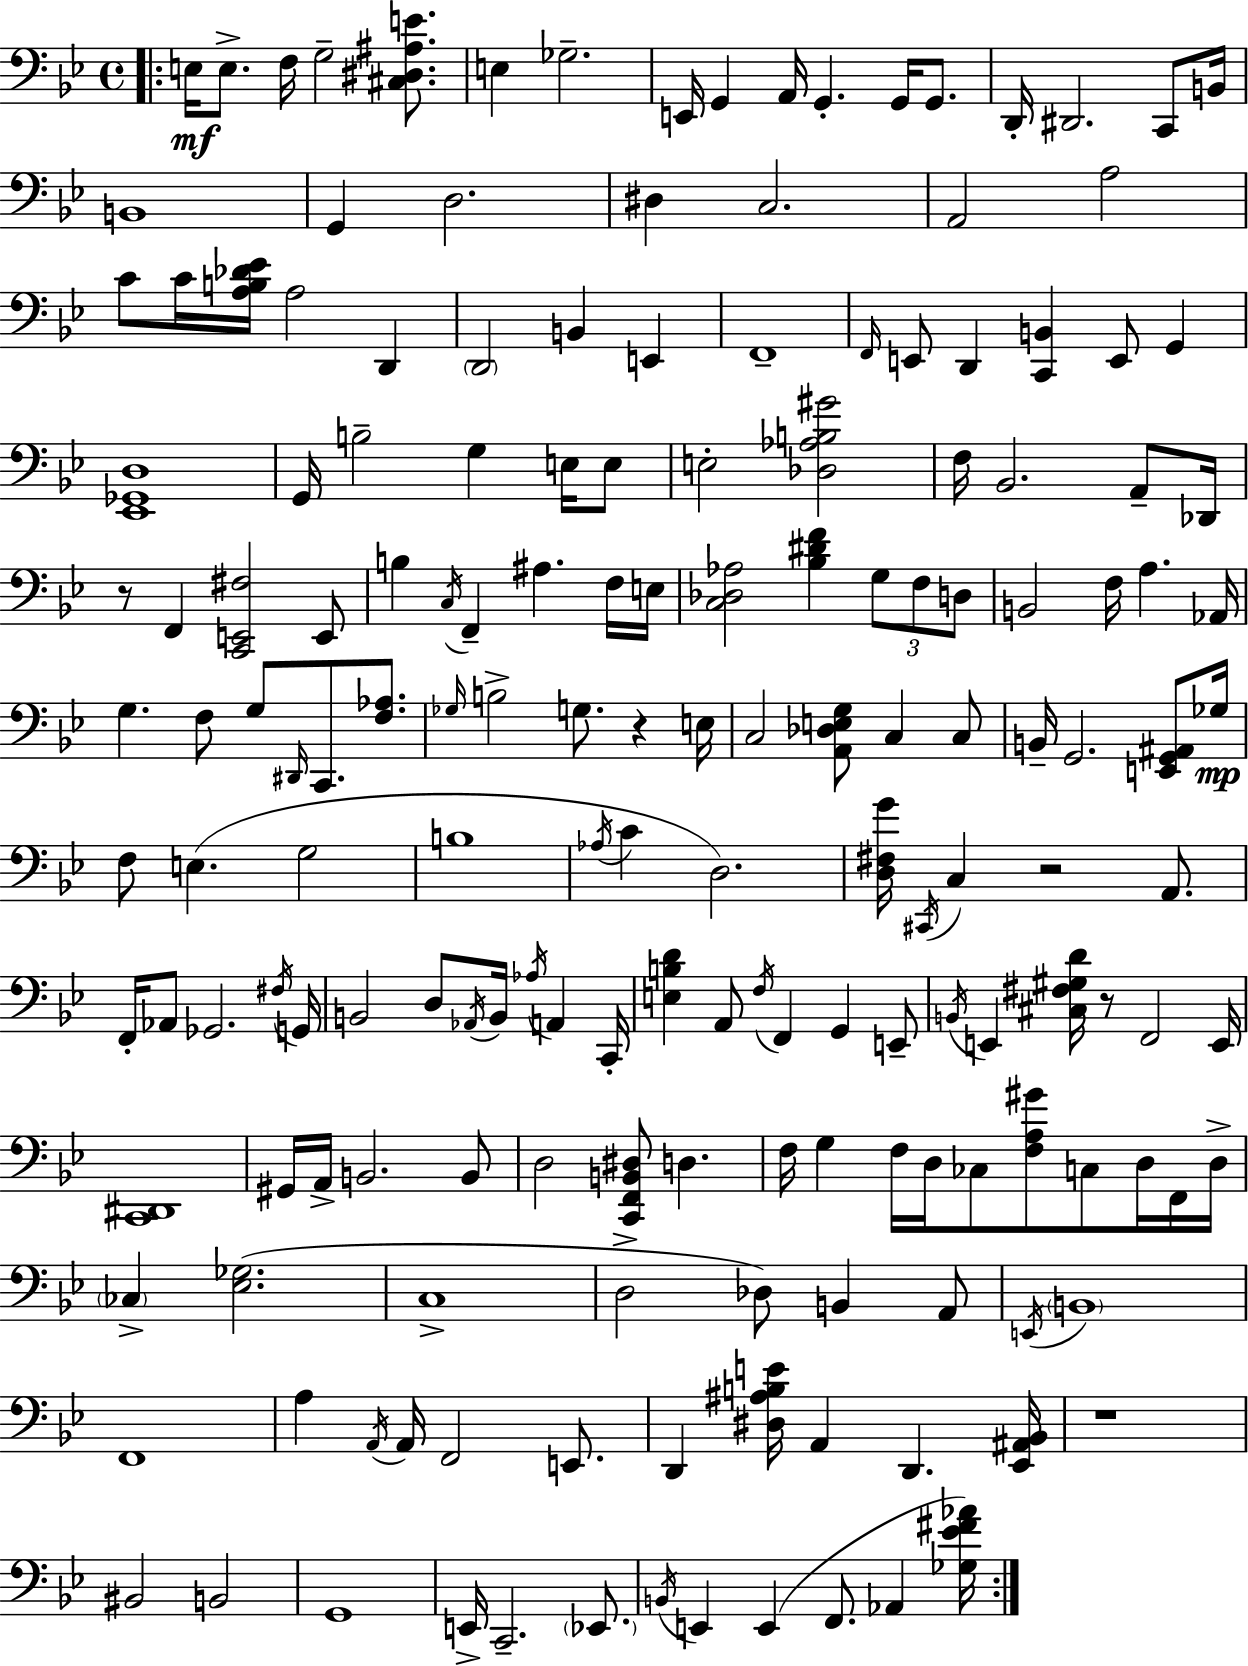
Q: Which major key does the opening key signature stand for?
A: Bb major